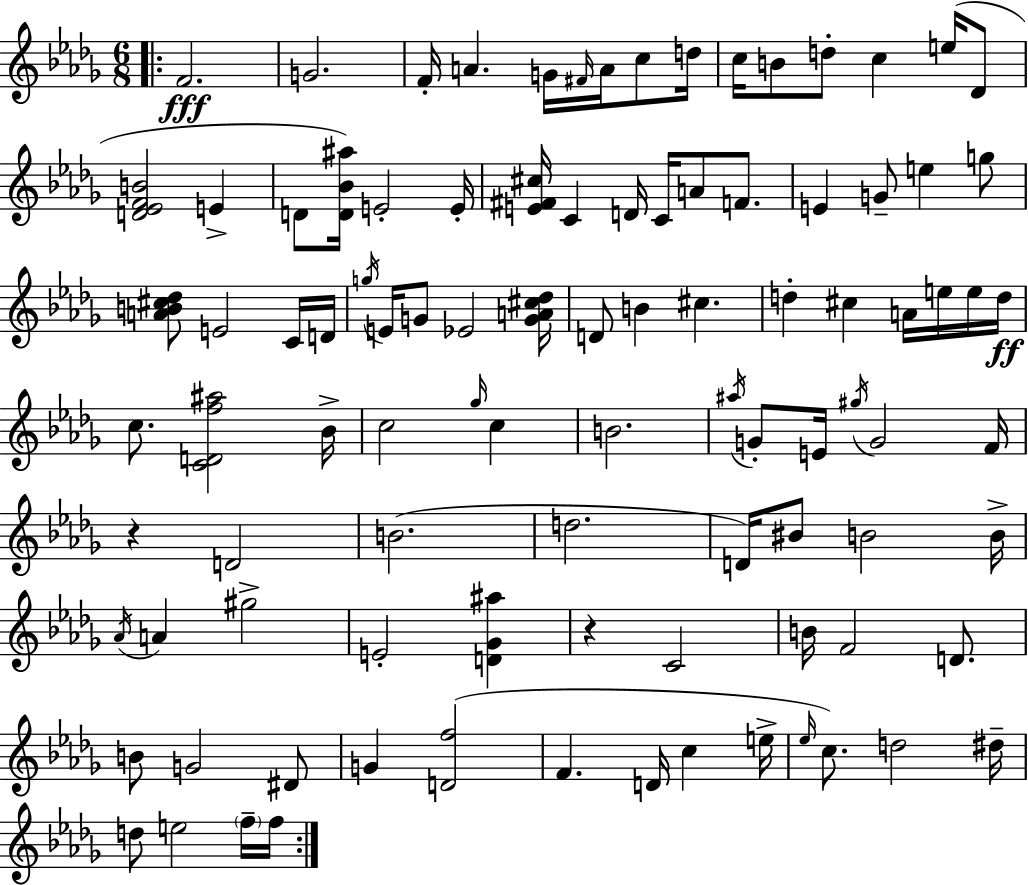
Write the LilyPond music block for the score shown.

{
  \clef treble
  \numericTimeSignature
  \time 6/8
  \key bes \minor
  \repeat volta 2 { \bar ".|:" f'2.\fff | g'2. | f'16-. a'4. g'16 \grace { fis'16 } a'16 c''8 d''16 | c''16 b'8 d''8-. c''4 e''16( des'8 | \break <d' ees' f' b'>2 e'4-> | d'8 <d' bes' ais''>16) e'2-. e'16-. | <e' fis' cis''>16 c'4 d'16 c'16 a'8 f'8. | e'4 g'8-- e''4 g''8 | \break <a' b' cis'' des''>8 e'2 c'16 d'16 | \acciaccatura { g''16 } e'16 g'8 ees'2 <g' a' cis'' des''>16 | d'8 b'4 cis''4. | d''4-. cis''4 a'16 e''16 e''16 d''16\ff | \break c''8. <c' d' f'' ais''>2 bes'16-> | c''2 \grace { ges''16 } c''4 | b'2. | \acciaccatura { ais''16 } g'8-. e'16 \acciaccatura { gis''16 } g'2 f'16 | \break r4 d'2 | b'2.( | d''2. | d'16) bis'8 b'2 b'16-> | \break \acciaccatura { aes'16 } a'4 gis''2-> | e'2-. <d' ges' ais''>4 | r4 c'2 | b'16 f'2 d'8. | \break b'8 g'2 dis'8 | g'4 <d' f''>2( | f'4. d'16 c''4 e''16-> | \grace { ees''16 }) c''8. d''2 dis''16-- | \break d''8 e''2 \parenthesize f''16-- f''16 | }
}